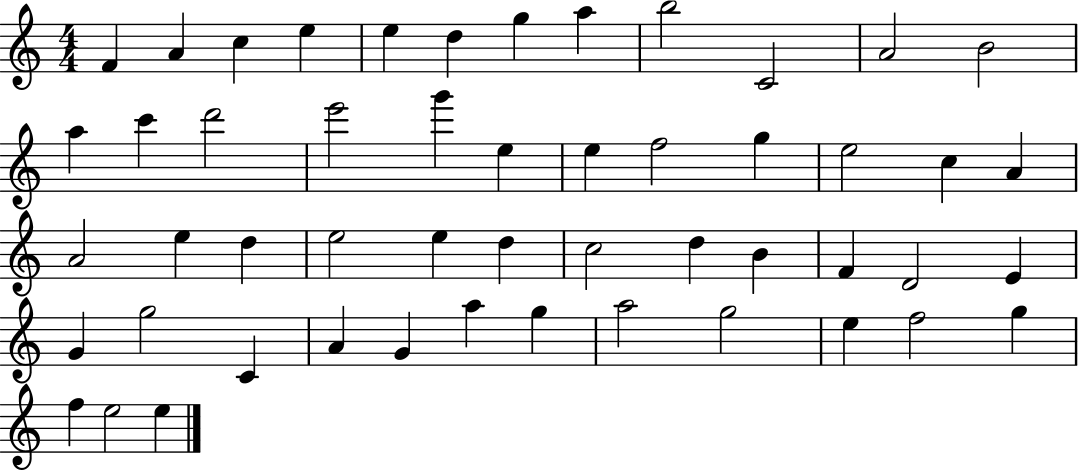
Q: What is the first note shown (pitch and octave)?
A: F4